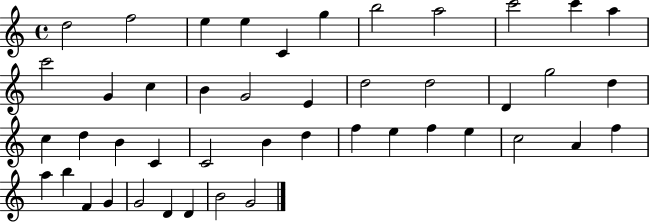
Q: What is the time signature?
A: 4/4